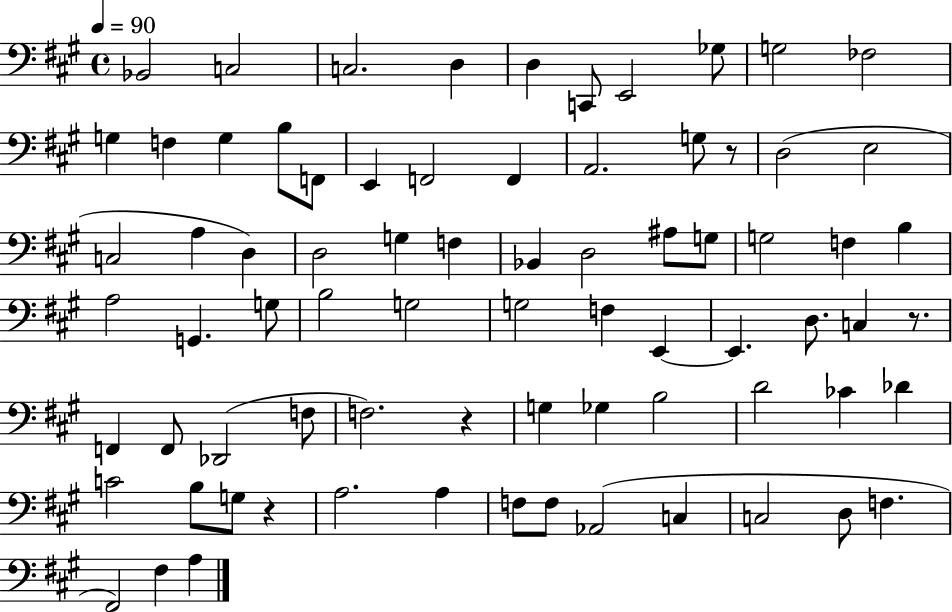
Bb2/h C3/h C3/h. D3/q D3/q C2/e E2/h Gb3/e G3/h Fb3/h G3/q F3/q G3/q B3/e F2/e E2/q F2/h F2/q A2/h. G3/e R/e D3/h E3/h C3/h A3/q D3/q D3/h G3/q F3/q Bb2/q D3/h A#3/e G3/e G3/h F3/q B3/q A3/h G2/q. G3/e B3/h G3/h G3/h F3/q E2/q E2/q. D3/e. C3/q R/e. F2/q F2/e Db2/h F3/e F3/h. R/q G3/q Gb3/q B3/h D4/h Cb4/q Db4/q C4/h B3/e G3/e R/q A3/h. A3/q F3/e F3/e Ab2/h C3/q C3/h D3/e F3/q. F#2/h F#3/q A3/q